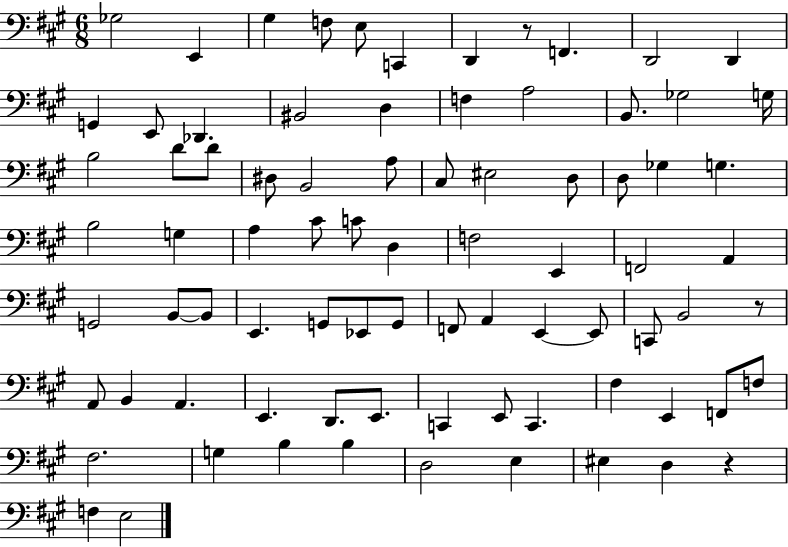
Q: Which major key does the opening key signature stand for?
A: A major